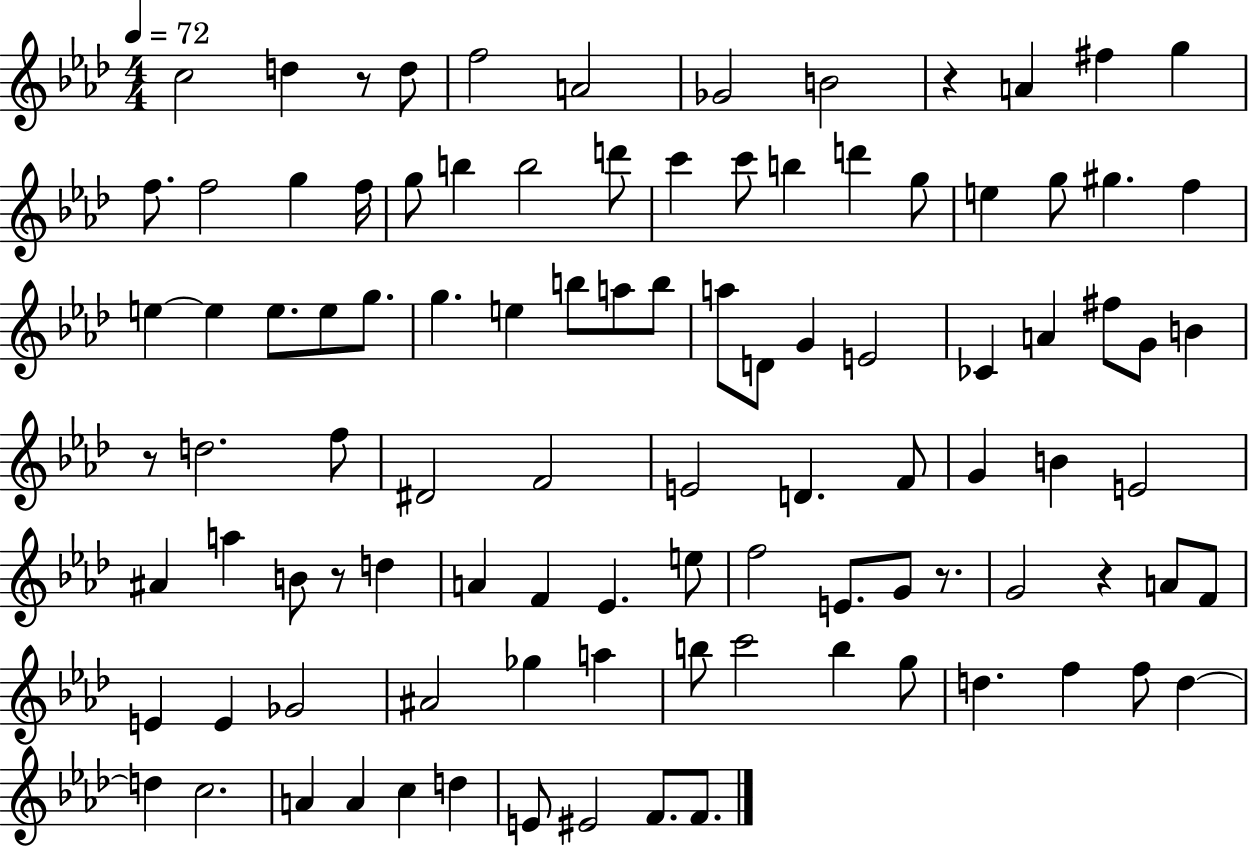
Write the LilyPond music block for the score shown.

{
  \clef treble
  \numericTimeSignature
  \time 4/4
  \key aes \major
  \tempo 4 = 72
  c''2 d''4 r8 d''8 | f''2 a'2 | ges'2 b'2 | r4 a'4 fis''4 g''4 | \break f''8. f''2 g''4 f''16 | g''8 b''4 b''2 d'''8 | c'''4 c'''8 b''4 d'''4 g''8 | e''4 g''8 gis''4. f''4 | \break e''4~ e''4 e''8. e''8 g''8. | g''4. e''4 b''8 a''8 b''8 | a''8 d'8 g'4 e'2 | ces'4 a'4 fis''8 g'8 b'4 | \break r8 d''2. f''8 | dis'2 f'2 | e'2 d'4. f'8 | g'4 b'4 e'2 | \break ais'4 a''4 b'8 r8 d''4 | a'4 f'4 ees'4. e''8 | f''2 e'8. g'8 r8. | g'2 r4 a'8 f'8 | \break e'4 e'4 ges'2 | ais'2 ges''4 a''4 | b''8 c'''2 b''4 g''8 | d''4. f''4 f''8 d''4~ | \break d''4 c''2. | a'4 a'4 c''4 d''4 | e'8 eis'2 f'8. f'8. | \bar "|."
}